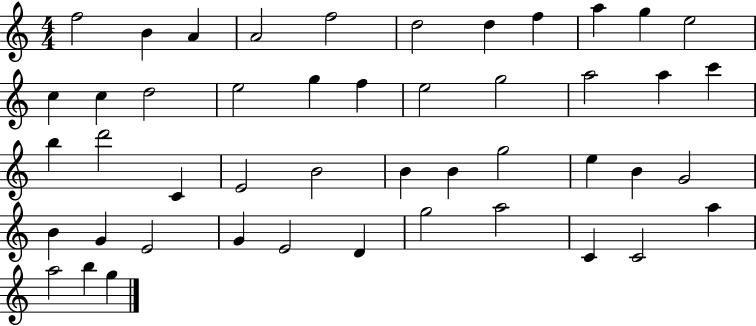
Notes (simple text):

F5/h B4/q A4/q A4/h F5/h D5/h D5/q F5/q A5/q G5/q E5/h C5/q C5/q D5/h E5/h G5/q F5/q E5/h G5/h A5/h A5/q C6/q B5/q D6/h C4/q E4/h B4/h B4/q B4/q G5/h E5/q B4/q G4/h B4/q G4/q E4/h G4/q E4/h D4/q G5/h A5/h C4/q C4/h A5/q A5/h B5/q G5/q